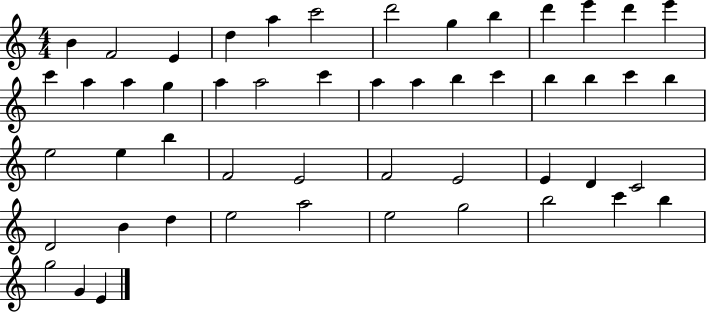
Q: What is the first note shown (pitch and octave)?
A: B4